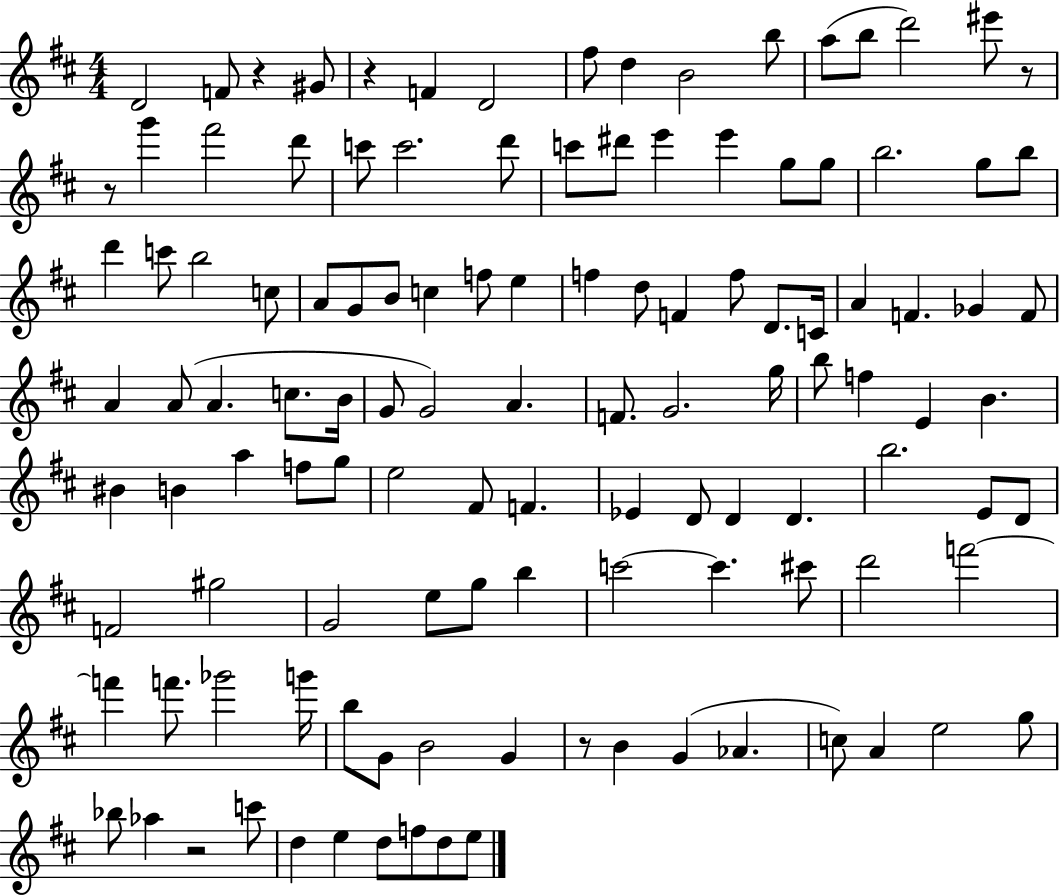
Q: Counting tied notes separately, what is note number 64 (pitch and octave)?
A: B#4